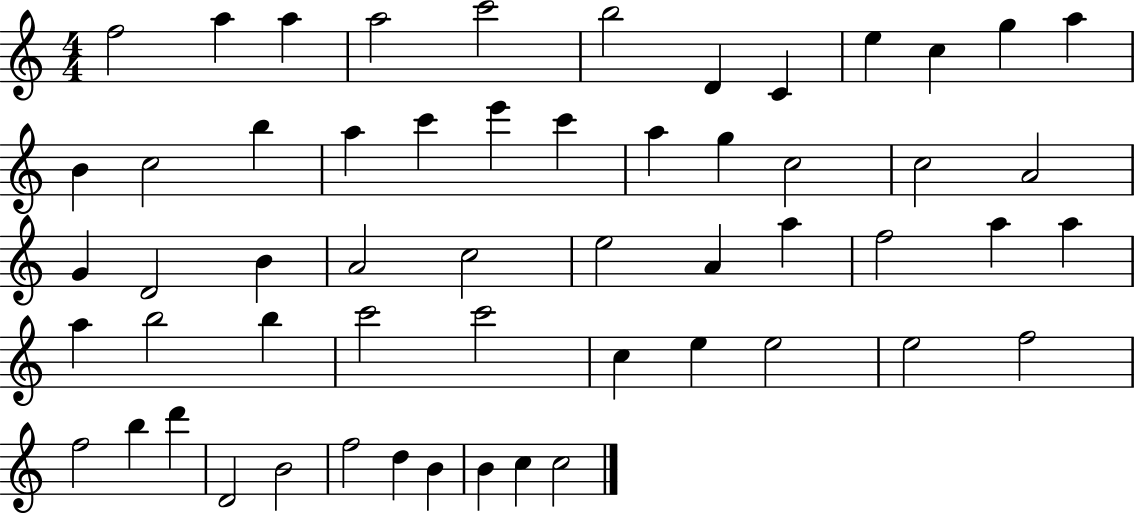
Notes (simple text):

F5/h A5/q A5/q A5/h C6/h B5/h D4/q C4/q E5/q C5/q G5/q A5/q B4/q C5/h B5/q A5/q C6/q E6/q C6/q A5/q G5/q C5/h C5/h A4/h G4/q D4/h B4/q A4/h C5/h E5/h A4/q A5/q F5/h A5/q A5/q A5/q B5/h B5/q C6/h C6/h C5/q E5/q E5/h E5/h F5/h F5/h B5/q D6/q D4/h B4/h F5/h D5/q B4/q B4/q C5/q C5/h